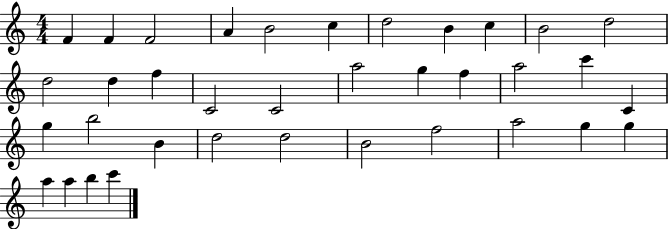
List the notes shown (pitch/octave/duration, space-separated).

F4/q F4/q F4/h A4/q B4/h C5/q D5/h B4/q C5/q B4/h D5/h D5/h D5/q F5/q C4/h C4/h A5/h G5/q F5/q A5/h C6/q C4/q G5/q B5/h B4/q D5/h D5/h B4/h F5/h A5/h G5/q G5/q A5/q A5/q B5/q C6/q